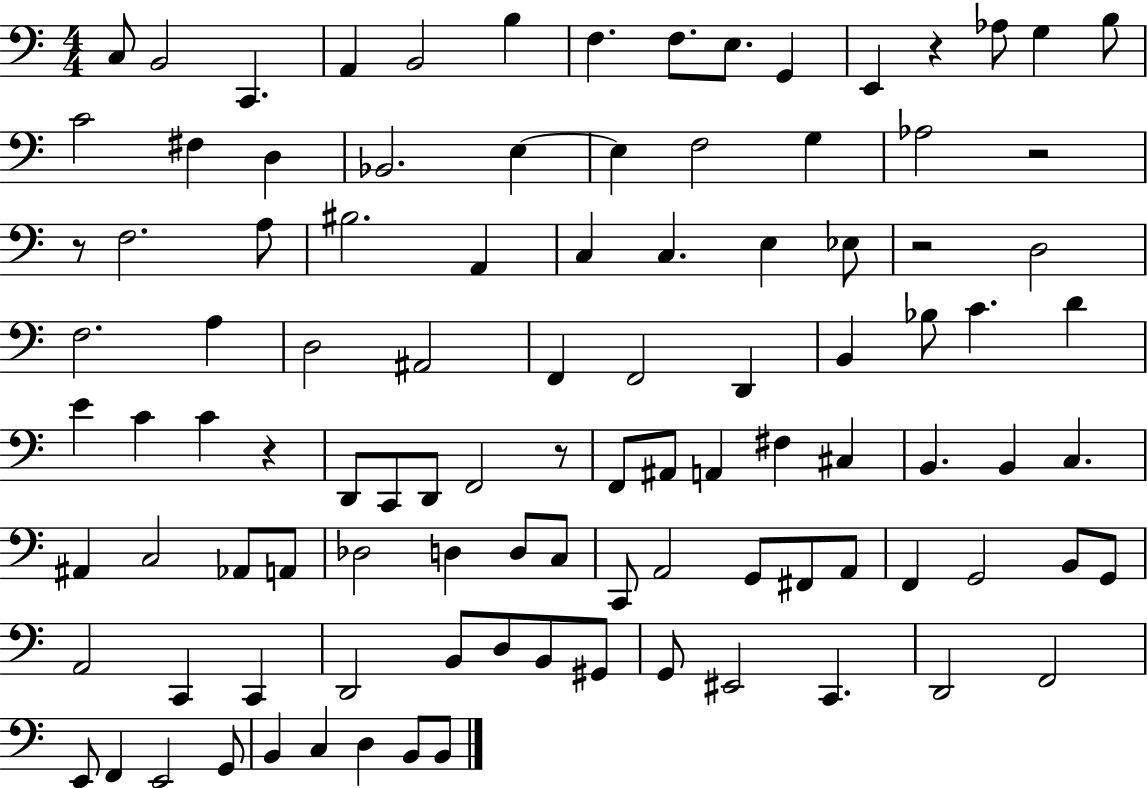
C3/e B2/h C2/q. A2/q B2/h B3/q F3/q. F3/e. E3/e. G2/q E2/q R/q Ab3/e G3/q B3/e C4/h F#3/q D3/q Bb2/h. E3/q E3/q F3/h G3/q Ab3/h R/h R/e F3/h. A3/e B#3/h. A2/q C3/q C3/q. E3/q Eb3/e R/h D3/h F3/h. A3/q D3/h A#2/h F2/q F2/h D2/q B2/q Bb3/e C4/q. D4/q E4/q C4/q C4/q R/q D2/e C2/e D2/e F2/h R/e F2/e A#2/e A2/q F#3/q C#3/q B2/q. B2/q C3/q. A#2/q C3/h Ab2/e A2/e Db3/h D3/q D3/e C3/e C2/e A2/h G2/e F#2/e A2/e F2/q G2/h B2/e G2/e A2/h C2/q C2/q D2/h B2/e D3/e B2/e G#2/e G2/e E#2/h C2/q. D2/h F2/h E2/e F2/q E2/h G2/e B2/q C3/q D3/q B2/e B2/e